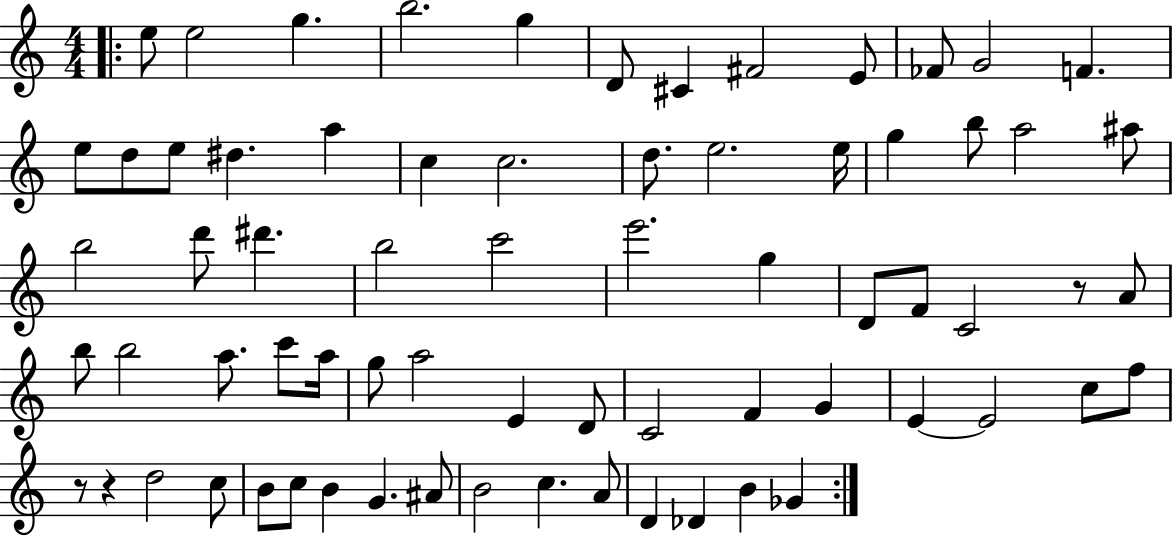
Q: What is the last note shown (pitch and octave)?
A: Gb4